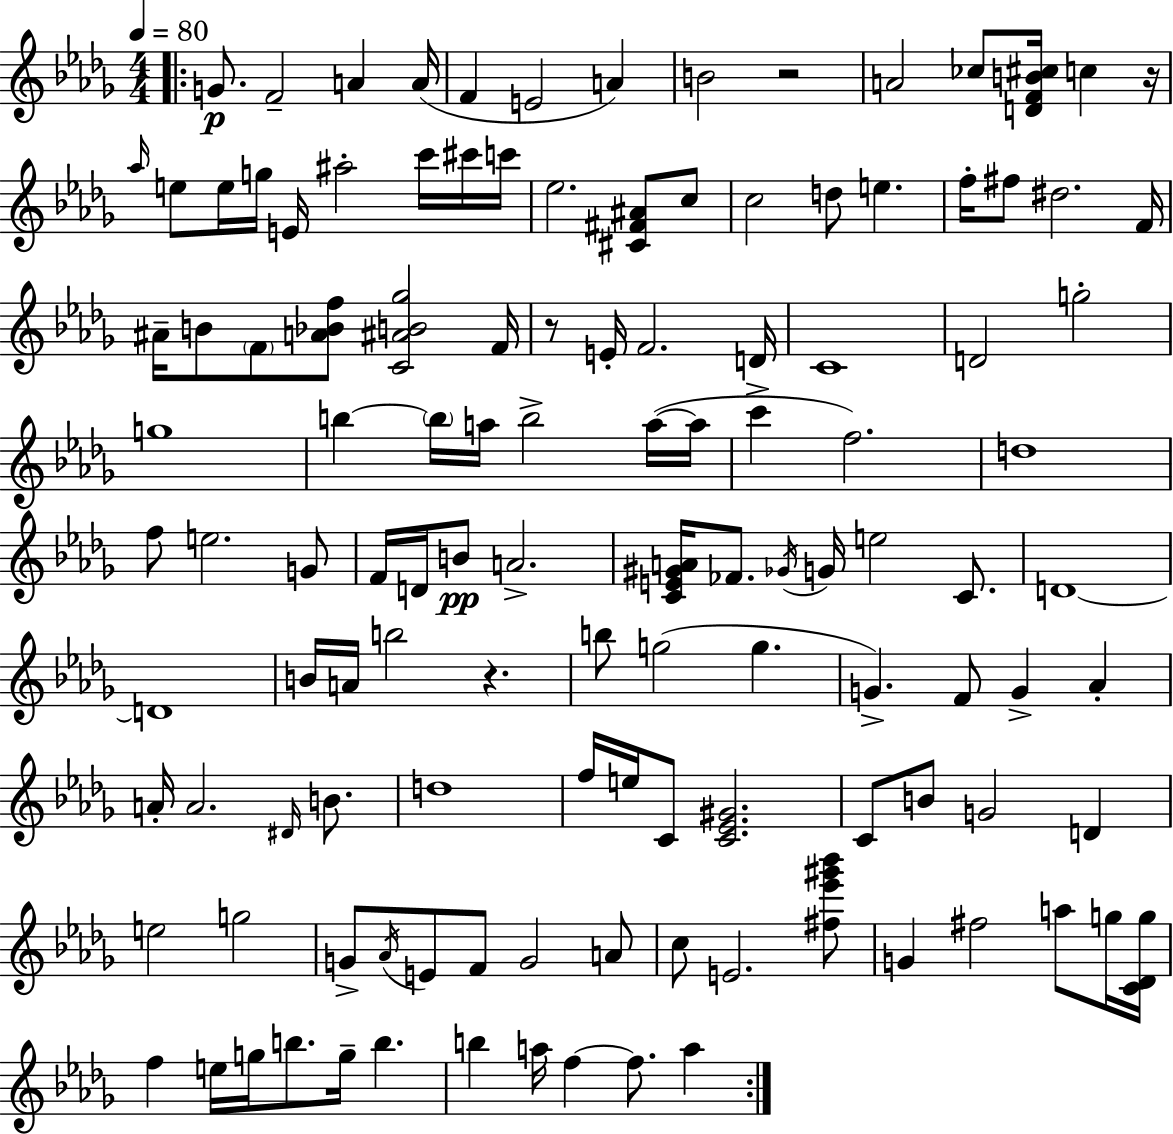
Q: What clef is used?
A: treble